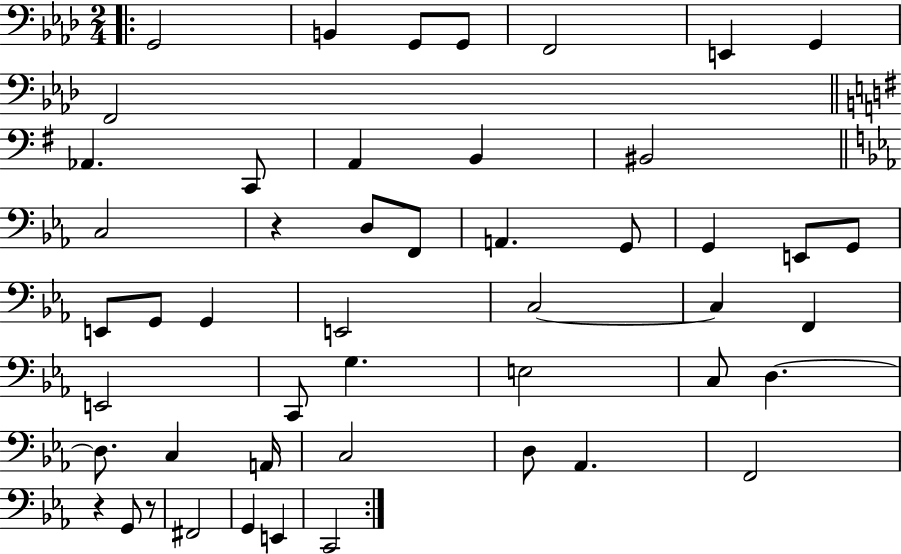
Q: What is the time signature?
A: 2/4